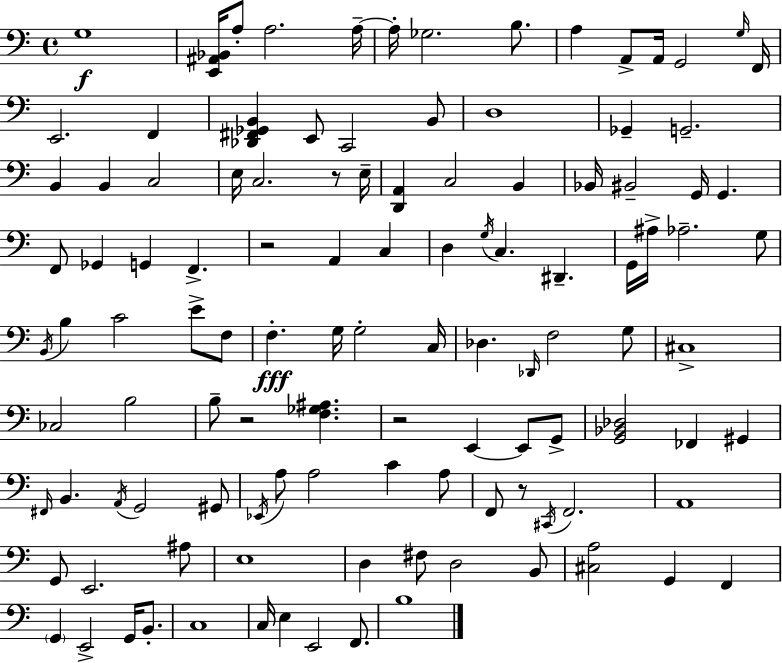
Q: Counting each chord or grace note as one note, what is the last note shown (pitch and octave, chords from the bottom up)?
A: B3